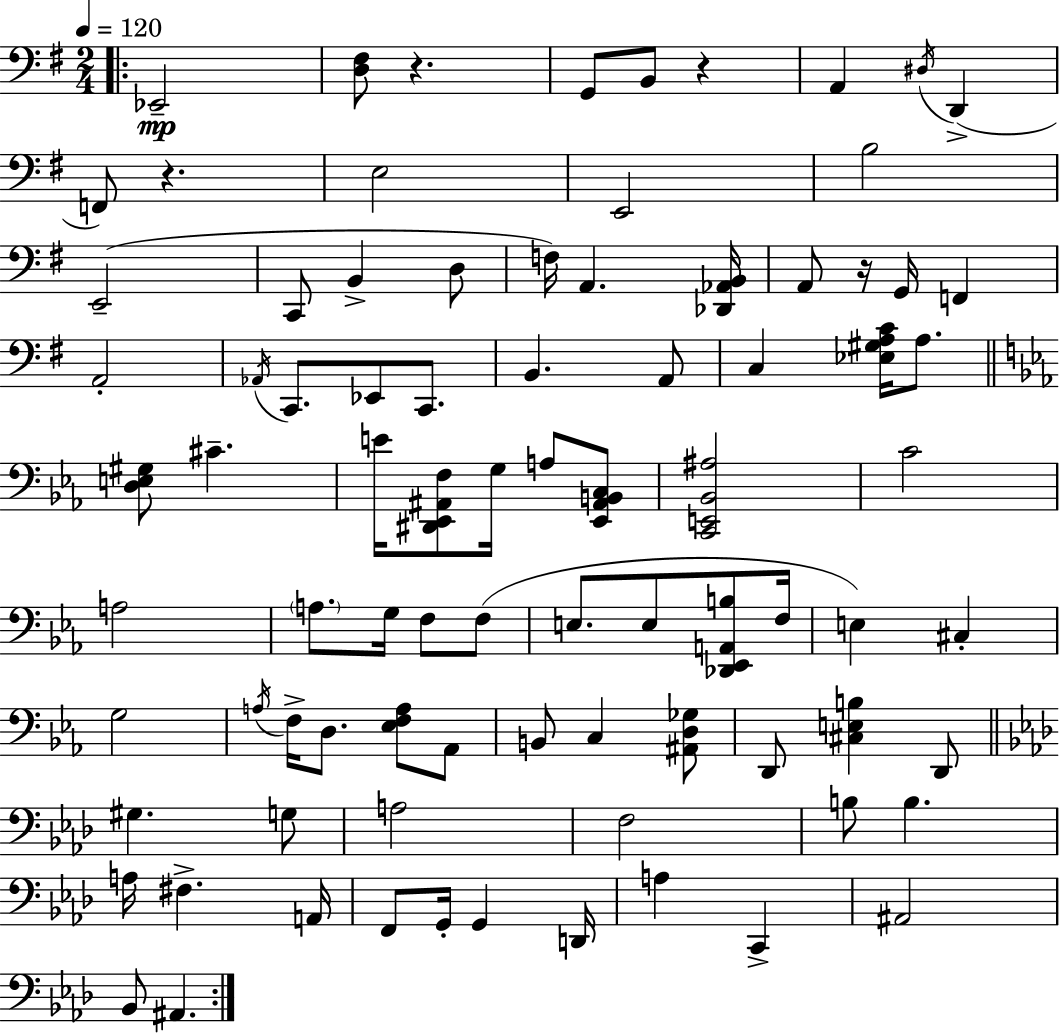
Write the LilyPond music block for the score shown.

{
  \clef bass
  \numericTimeSignature
  \time 2/4
  \key e \minor
  \tempo 4 = 120
  \repeat volta 2 { \bar ".|:" ees,2--\mp | <d fis>8 r4. | g,8 b,8 r4 | a,4 \acciaccatura { dis16 }( d,4-> | \break f,8) r4. | e2 | e,2 | b2 | \break e,2--( | c,8 b,4-> d8 | f16) a,4. <des, aes, b,>16 | a,8 r16 g,16 f,4 | \break a,2-. | \acciaccatura { aes,16 } c,8. ees,8 c,8. | b,4. a,8 | c4 <ees gis a c'>16 a8. | \break \bar "||" \break \key c \minor <d e gis>8 cis'4.-- | e'16 <dis, ees, ais, f>8 g16 a8 <ees, ais, b, c>8 | <c, e, bes, ais>2 | c'2 | \break a2 | \parenthesize a8. g16 f8 f8( | e8. e8 <des, ees, a, b>8 f16 | e4) cis4-. | \break g2 | \acciaccatura { a16 } f16-> d8. <ees f a>8 aes,8 | b,8 c4 <ais, d ges>8 | d,8 <cis e b>4 d,8 | \break \bar "||" \break \key aes \major gis4. g8 | a2 | f2 | b8 b4. | \break a16 fis4.-> a,16 | f,8 g,16-. g,4 d,16 | a4 c,4-> | ais,2 | \break bes,8 ais,4. | }
}